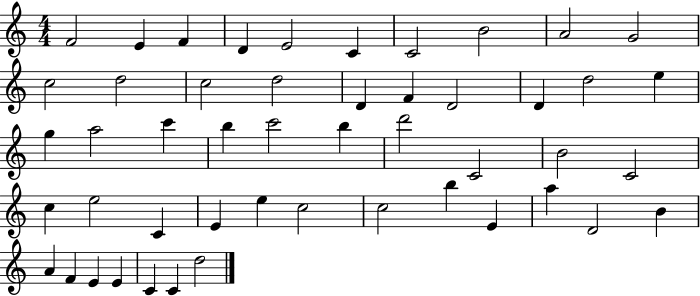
{
  \clef treble
  \numericTimeSignature
  \time 4/4
  \key c \major
  f'2 e'4 f'4 | d'4 e'2 c'4 | c'2 b'2 | a'2 g'2 | \break c''2 d''2 | c''2 d''2 | d'4 f'4 d'2 | d'4 d''2 e''4 | \break g''4 a''2 c'''4 | b''4 c'''2 b''4 | d'''2 c'2 | b'2 c'2 | \break c''4 e''2 c'4 | e'4 e''4 c''2 | c''2 b''4 e'4 | a''4 d'2 b'4 | \break a'4 f'4 e'4 e'4 | c'4 c'4 d''2 | \bar "|."
}